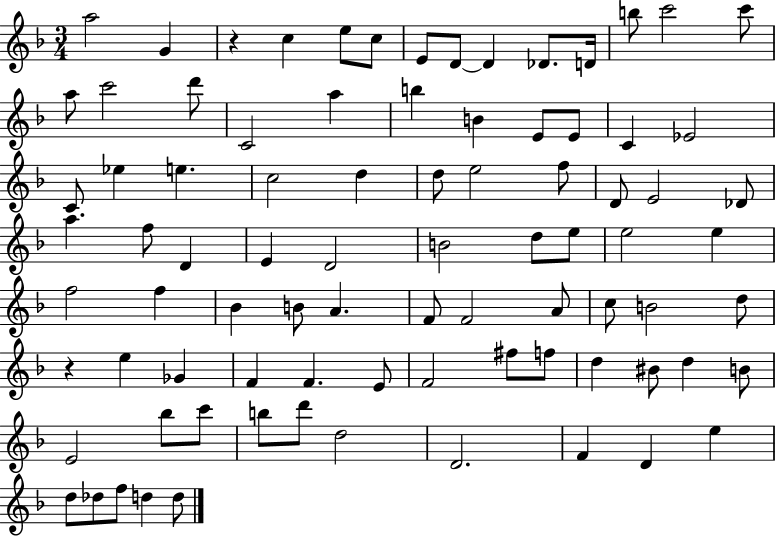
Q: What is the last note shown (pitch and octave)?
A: D5